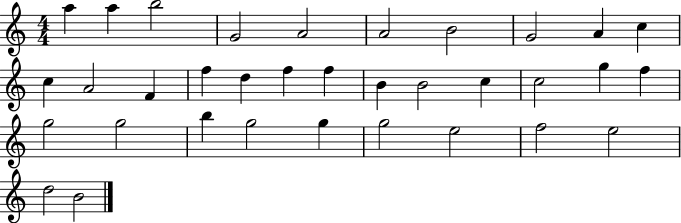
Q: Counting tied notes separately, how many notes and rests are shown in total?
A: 34